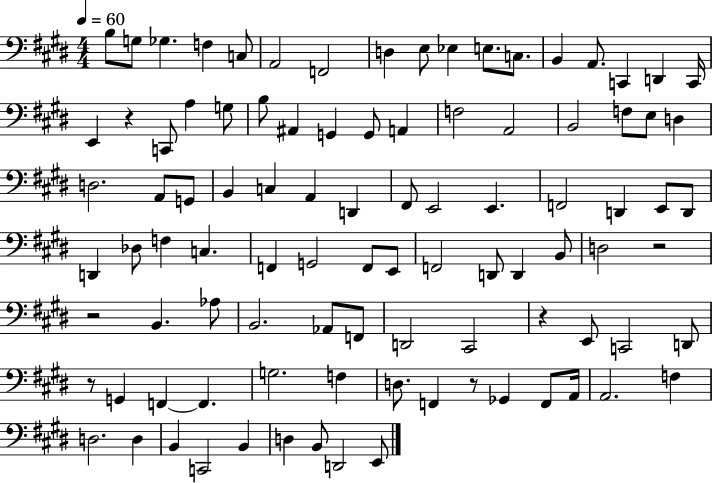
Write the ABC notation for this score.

X:1
T:
M:4/4
L:1/8
Q:1/4=60
K:E clef=bass
B, =G, _G,3 =F,2 =C, | A,,4 =F,,4 | =D,2 E, _E,2 =E,3/2 =C,3/2 | B,,2 A,,3/2 =C,,2 =D,,2 =C,,/2 |
E,,2 z2 =C,, A,2 =G, | B, ^A,,2 =G,,2 =G,, =A,,2 | =F,4 A,,4 | B,,4 =F, E, =D,2 |
=D,6 A,, =G,, | B,,2 =C,2 A,,2 =D,,2 | F,, E,,4 E,,3 | =F,,4 =D,,2 E,, =D,, |
=D,,2 _D, =F,2 =C,3 | =F,,2 =G,,4 =F,, E,, | =F,,4 =D,, =D,,2 B,, | =D,4 z4 |
z4 B,,3 _A, | B,,6 _A,, =F,, | =D,,4 C,,4 | z2 E,, =C,,4 =D,, |
z =G,,2 =F,,2- =F,,3 | =G,6 =F,2 | =D,3/2 =F,,2 z _G,,2 =F,, A,,/2 | A,,6 =F,2 |
=D,6 =D,2 | B,,2 =C,,4 B,,2 | =D,2 B,, =D,,4 E,, |]